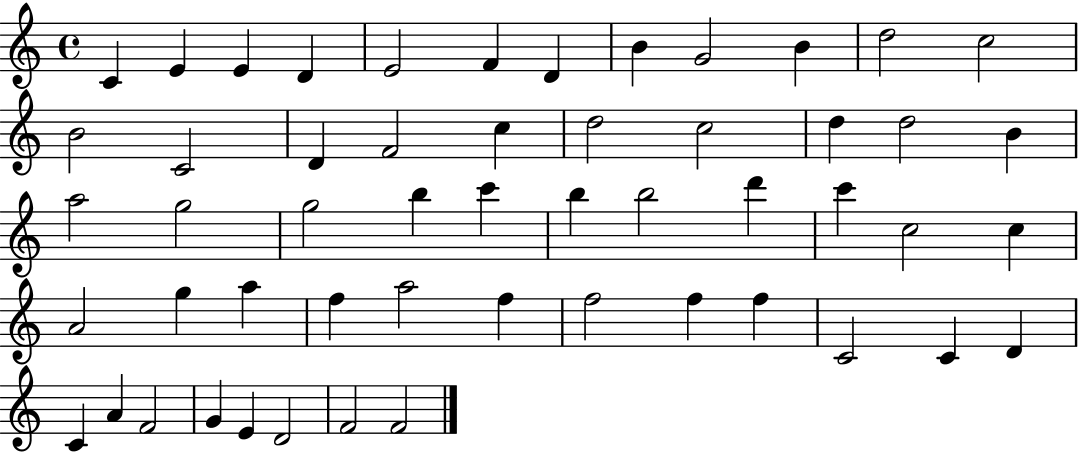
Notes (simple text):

C4/q E4/q E4/q D4/q E4/h F4/q D4/q B4/q G4/h B4/q D5/h C5/h B4/h C4/h D4/q F4/h C5/q D5/h C5/h D5/q D5/h B4/q A5/h G5/h G5/h B5/q C6/q B5/q B5/h D6/q C6/q C5/h C5/q A4/h G5/q A5/q F5/q A5/h F5/q F5/h F5/q F5/q C4/h C4/q D4/q C4/q A4/q F4/h G4/q E4/q D4/h F4/h F4/h